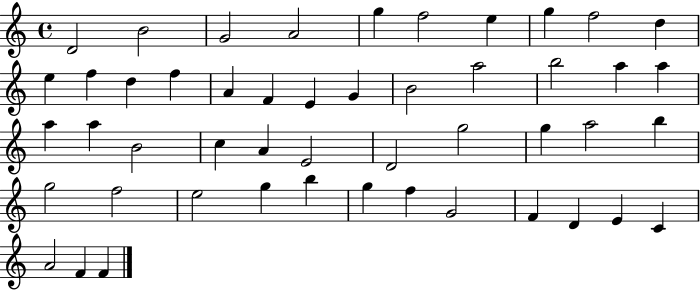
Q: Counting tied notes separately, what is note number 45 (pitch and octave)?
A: E4